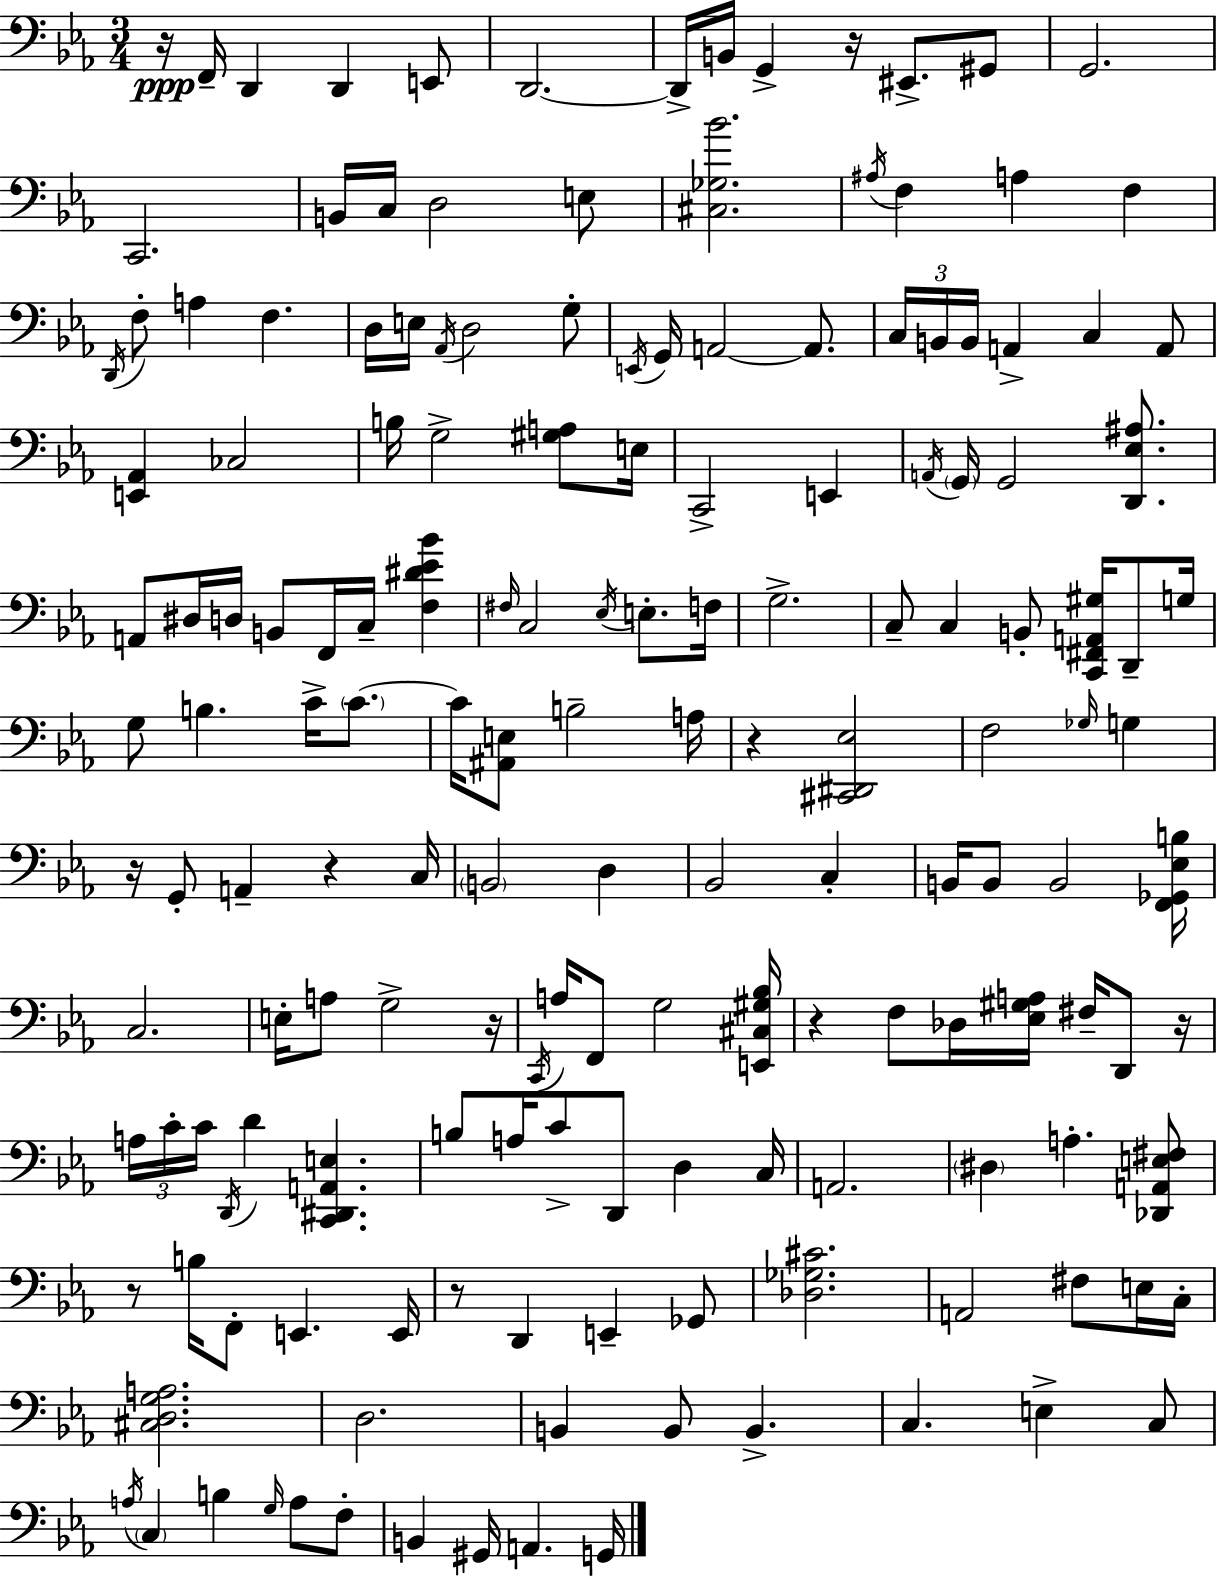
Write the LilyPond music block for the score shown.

{
  \clef bass
  \numericTimeSignature
  \time 3/4
  \key c \minor
  r16\ppp f,16-- d,4 d,4 e,8 | d,2.~ | d,16-> b,16 g,4-> r16 eis,8.-> gis,8 | g,2. | \break c,2. | b,16 c16 d2 e8 | <cis ges bes'>2. | \acciaccatura { ais16 } f4 a4 f4 | \break \acciaccatura { d,16 } f8-. a4 f4. | d16 e16 \acciaccatura { aes,16 } d2 g8-. | \acciaccatura { e,16 } g,16 a,2~ a,8. | \tuplet 3/2 { c16 b,16 b,16 } a,4-> c4 a,8 | \break <e, aes,>4 ces2 | b16 g2-> <gis a>8 e16 | c,2-> e,4 | \acciaccatura { a,16 } \parenthesize g,16 g,2 <d, ees ais>8. | \break a,8 dis16 d16 b,8 f,16 c16-- <f dis' ees' bes'>4 | \grace { fis16 } c2 \acciaccatura { ees16 } e8.-. f16 | g2.-> | c8-- c4 b,8-. <c, fis, a, gis>16 d,8-- g16 | \break g8 b4. c'16-> \parenthesize c'8.~ | c'16 <ais, e>8 b2-- a16 | r4 <cis, dis, ees>2 | f2 \grace { ges16 } g4 | \break r16 g,8-. a,4-- r4 c16 | \parenthesize b,2 d4 | bes,2 c4-. | b,16 b,8 b,2 <f, ges, ees b>16 | \break c2. | e16-. a8 g2-> r16 | \acciaccatura { c,16 } a16 f,8 g2 <e, cis gis bes>16 | r4 f8 des16 <ees gis a>16 fis16-- d,8 r16 | \break \tuplet 3/2 { a16 c'16-. c'16 } \acciaccatura { d,16 } d'4 <c, dis, a, e>4. | b8 a16 c'8-> d,8 d4 c16 | a,2. | \parenthesize dis4 a4.-. <des, a, e fis>8 | \break r8 b16 f,8-. e,4. e,16 | r8 d,4 e,4-- ges,8 | <des ges cis'>2. | a,2 fis8 e16 c16-. | \break <cis d g a>2. | d2. | b,4 b,8 b,4.-> | c4. e4-> c8 | \break \acciaccatura { a16 } \parenthesize c4 b4 \grace { g16 } a8 f8-. | b,4 gis,16 a,4. g,16 | \bar "|."
}